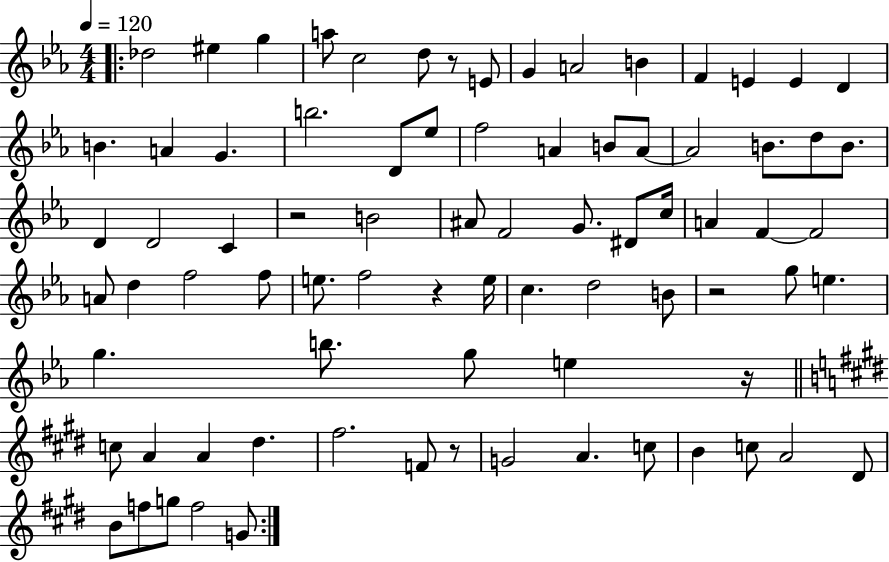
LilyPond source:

{
  \clef treble
  \numericTimeSignature
  \time 4/4
  \key ees \major
  \tempo 4 = 120
  \repeat volta 2 { \bar ".|:" des''2 eis''4 g''4 | a''8 c''2 d''8 r8 e'8 | g'4 a'2 b'4 | f'4 e'4 e'4 d'4 | \break b'4. a'4 g'4. | b''2. d'8 ees''8 | f''2 a'4 b'8 a'8~ | a'2 b'8. d''8 b'8. | \break d'4 d'2 c'4 | r2 b'2 | ais'8 f'2 g'8. dis'8 c''16 | a'4 f'4~ f'2 | \break a'8 d''4 f''2 f''8 | e''8. f''2 r4 e''16 | c''4. d''2 b'8 | r2 g''8 e''4. | \break g''4. b''8. g''8 e''4 r16 | \bar "||" \break \key e \major c''8 a'4 a'4 dis''4. | fis''2. f'8 r8 | g'2 a'4. c''8 | b'4 c''8 a'2 dis'8 | \break b'8 f''8 g''8 f''2 g'8 | }
}